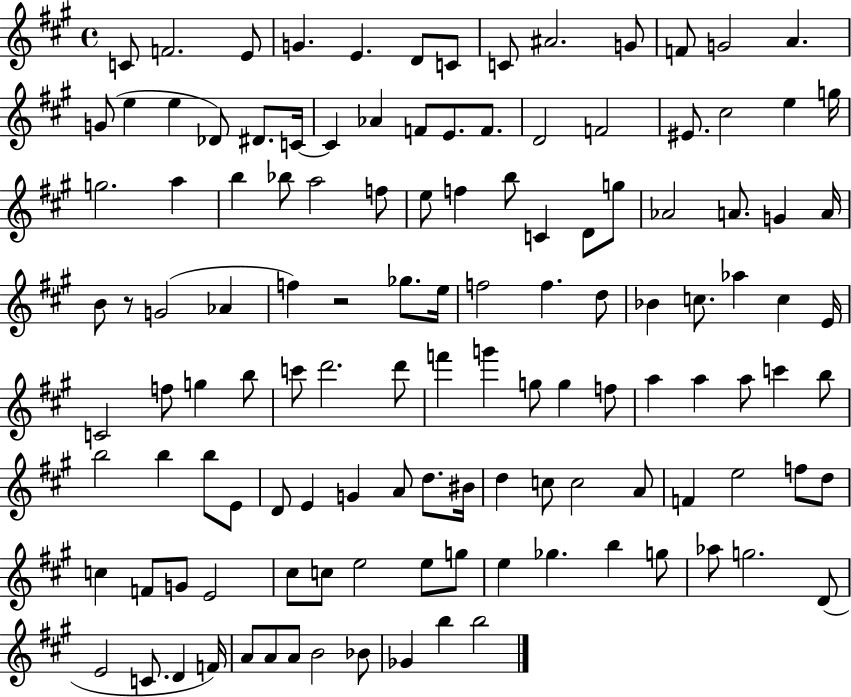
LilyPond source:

{
  \clef treble
  \time 4/4
  \defaultTimeSignature
  \key a \major
  c'8 f'2. e'8 | g'4. e'4. d'8 c'8 | c'8 ais'2. g'8 | f'8 g'2 a'4. | \break g'8( e''4 e''4 des'8) dis'8. c'16~ | c'4 aes'4 f'8 e'8. f'8. | d'2 f'2 | eis'8. cis''2 e''4 g''16 | \break g''2. a''4 | b''4 bes''8 a''2 f''8 | e''8 f''4 b''8 c'4 d'8 g''8 | aes'2 a'8. g'4 a'16 | \break b'8 r8 g'2( aes'4 | f''4) r2 ges''8. e''16 | f''2 f''4. d''8 | bes'4 c''8. aes''4 c''4 e'16 | \break c'2 f''8 g''4 b''8 | c'''8 d'''2. d'''8 | f'''4 g'''4 g''8 g''4 f''8 | a''4 a''4 a''8 c'''4 b''8 | \break b''2 b''4 b''8 e'8 | d'8 e'4 g'4 a'8 d''8. bis'16 | d''4 c''8 c''2 a'8 | f'4 e''2 f''8 d''8 | \break c''4 f'8 g'8 e'2 | cis''8 c''8 e''2 e''8 g''8 | e''4 ges''4. b''4 g''8 | aes''8 g''2. d'8( | \break e'2 c'8. d'4 f'16) | a'8 a'8 a'8 b'2 bes'8 | ges'4 b''4 b''2 | \bar "|."
}